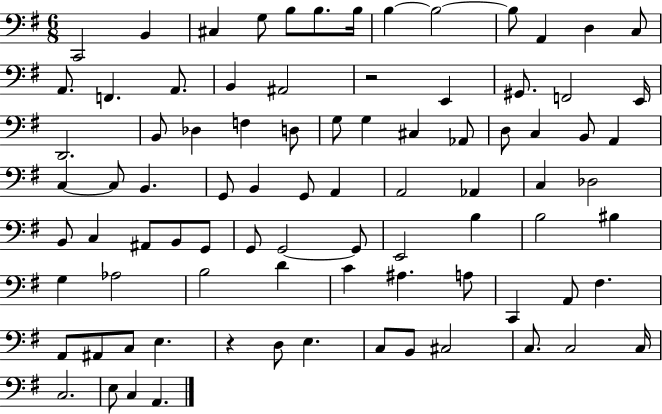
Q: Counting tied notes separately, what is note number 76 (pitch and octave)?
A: B2